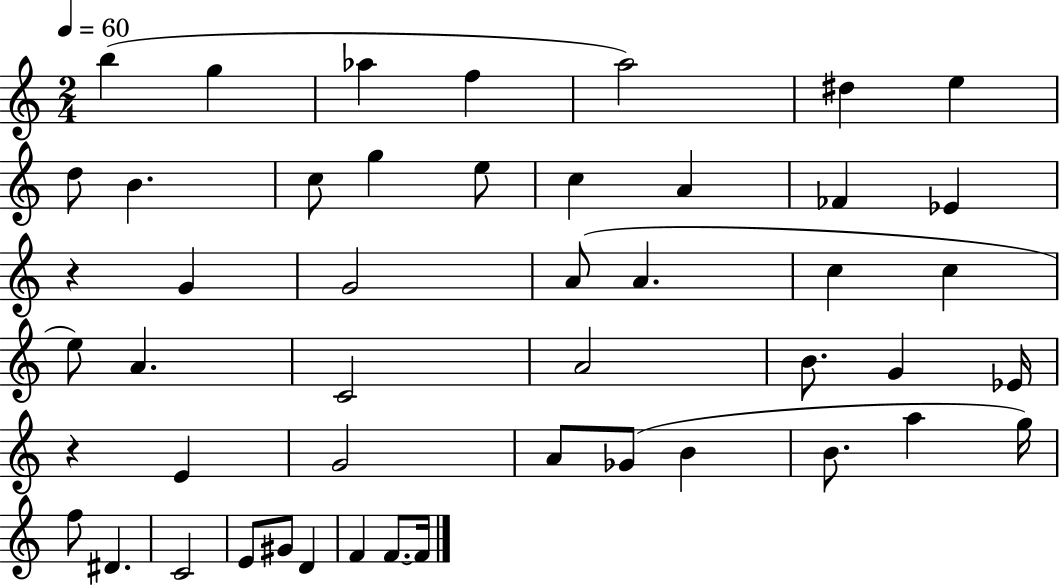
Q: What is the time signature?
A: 2/4